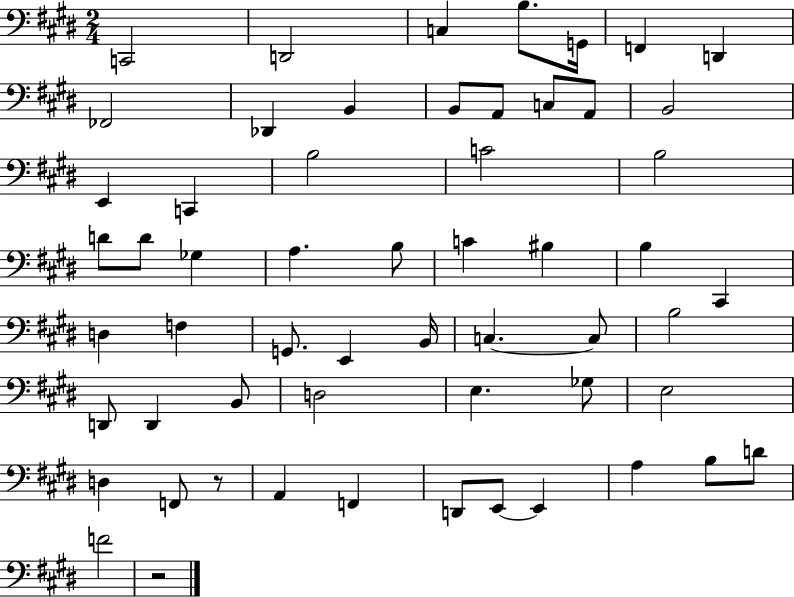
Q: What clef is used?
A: bass